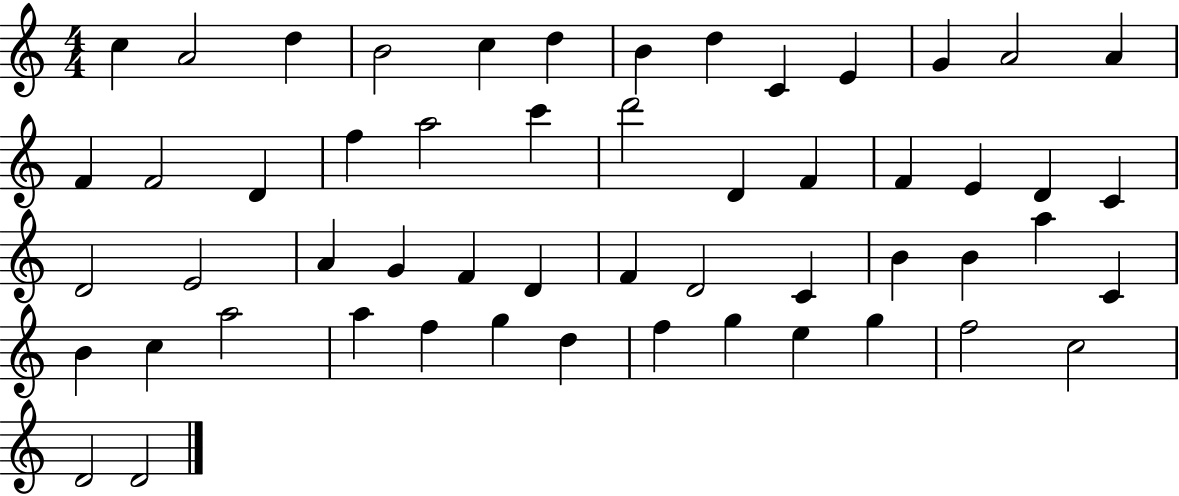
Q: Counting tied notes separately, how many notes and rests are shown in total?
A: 54